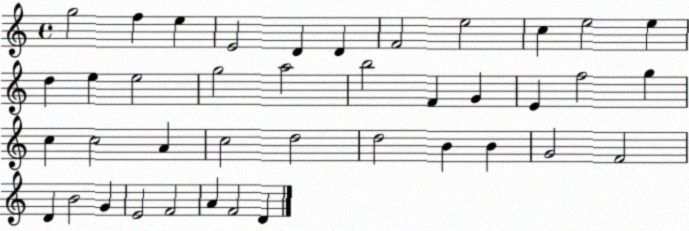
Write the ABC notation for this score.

X:1
T:
M:C
L:1/8
K:C
g4 f2 e2 | E4 D2 D2 | F4 e4 | c2 e4 e2 |
d2 e2 e4 | g4 a4 | b4 F2 G2 | E2 f4 g2 |
c2 c4 A2 | c4 d4 | d4 B2 B2 | G4 F4 |
D2 B4 G2 | E4 F4 | A2 F4 D2 |]